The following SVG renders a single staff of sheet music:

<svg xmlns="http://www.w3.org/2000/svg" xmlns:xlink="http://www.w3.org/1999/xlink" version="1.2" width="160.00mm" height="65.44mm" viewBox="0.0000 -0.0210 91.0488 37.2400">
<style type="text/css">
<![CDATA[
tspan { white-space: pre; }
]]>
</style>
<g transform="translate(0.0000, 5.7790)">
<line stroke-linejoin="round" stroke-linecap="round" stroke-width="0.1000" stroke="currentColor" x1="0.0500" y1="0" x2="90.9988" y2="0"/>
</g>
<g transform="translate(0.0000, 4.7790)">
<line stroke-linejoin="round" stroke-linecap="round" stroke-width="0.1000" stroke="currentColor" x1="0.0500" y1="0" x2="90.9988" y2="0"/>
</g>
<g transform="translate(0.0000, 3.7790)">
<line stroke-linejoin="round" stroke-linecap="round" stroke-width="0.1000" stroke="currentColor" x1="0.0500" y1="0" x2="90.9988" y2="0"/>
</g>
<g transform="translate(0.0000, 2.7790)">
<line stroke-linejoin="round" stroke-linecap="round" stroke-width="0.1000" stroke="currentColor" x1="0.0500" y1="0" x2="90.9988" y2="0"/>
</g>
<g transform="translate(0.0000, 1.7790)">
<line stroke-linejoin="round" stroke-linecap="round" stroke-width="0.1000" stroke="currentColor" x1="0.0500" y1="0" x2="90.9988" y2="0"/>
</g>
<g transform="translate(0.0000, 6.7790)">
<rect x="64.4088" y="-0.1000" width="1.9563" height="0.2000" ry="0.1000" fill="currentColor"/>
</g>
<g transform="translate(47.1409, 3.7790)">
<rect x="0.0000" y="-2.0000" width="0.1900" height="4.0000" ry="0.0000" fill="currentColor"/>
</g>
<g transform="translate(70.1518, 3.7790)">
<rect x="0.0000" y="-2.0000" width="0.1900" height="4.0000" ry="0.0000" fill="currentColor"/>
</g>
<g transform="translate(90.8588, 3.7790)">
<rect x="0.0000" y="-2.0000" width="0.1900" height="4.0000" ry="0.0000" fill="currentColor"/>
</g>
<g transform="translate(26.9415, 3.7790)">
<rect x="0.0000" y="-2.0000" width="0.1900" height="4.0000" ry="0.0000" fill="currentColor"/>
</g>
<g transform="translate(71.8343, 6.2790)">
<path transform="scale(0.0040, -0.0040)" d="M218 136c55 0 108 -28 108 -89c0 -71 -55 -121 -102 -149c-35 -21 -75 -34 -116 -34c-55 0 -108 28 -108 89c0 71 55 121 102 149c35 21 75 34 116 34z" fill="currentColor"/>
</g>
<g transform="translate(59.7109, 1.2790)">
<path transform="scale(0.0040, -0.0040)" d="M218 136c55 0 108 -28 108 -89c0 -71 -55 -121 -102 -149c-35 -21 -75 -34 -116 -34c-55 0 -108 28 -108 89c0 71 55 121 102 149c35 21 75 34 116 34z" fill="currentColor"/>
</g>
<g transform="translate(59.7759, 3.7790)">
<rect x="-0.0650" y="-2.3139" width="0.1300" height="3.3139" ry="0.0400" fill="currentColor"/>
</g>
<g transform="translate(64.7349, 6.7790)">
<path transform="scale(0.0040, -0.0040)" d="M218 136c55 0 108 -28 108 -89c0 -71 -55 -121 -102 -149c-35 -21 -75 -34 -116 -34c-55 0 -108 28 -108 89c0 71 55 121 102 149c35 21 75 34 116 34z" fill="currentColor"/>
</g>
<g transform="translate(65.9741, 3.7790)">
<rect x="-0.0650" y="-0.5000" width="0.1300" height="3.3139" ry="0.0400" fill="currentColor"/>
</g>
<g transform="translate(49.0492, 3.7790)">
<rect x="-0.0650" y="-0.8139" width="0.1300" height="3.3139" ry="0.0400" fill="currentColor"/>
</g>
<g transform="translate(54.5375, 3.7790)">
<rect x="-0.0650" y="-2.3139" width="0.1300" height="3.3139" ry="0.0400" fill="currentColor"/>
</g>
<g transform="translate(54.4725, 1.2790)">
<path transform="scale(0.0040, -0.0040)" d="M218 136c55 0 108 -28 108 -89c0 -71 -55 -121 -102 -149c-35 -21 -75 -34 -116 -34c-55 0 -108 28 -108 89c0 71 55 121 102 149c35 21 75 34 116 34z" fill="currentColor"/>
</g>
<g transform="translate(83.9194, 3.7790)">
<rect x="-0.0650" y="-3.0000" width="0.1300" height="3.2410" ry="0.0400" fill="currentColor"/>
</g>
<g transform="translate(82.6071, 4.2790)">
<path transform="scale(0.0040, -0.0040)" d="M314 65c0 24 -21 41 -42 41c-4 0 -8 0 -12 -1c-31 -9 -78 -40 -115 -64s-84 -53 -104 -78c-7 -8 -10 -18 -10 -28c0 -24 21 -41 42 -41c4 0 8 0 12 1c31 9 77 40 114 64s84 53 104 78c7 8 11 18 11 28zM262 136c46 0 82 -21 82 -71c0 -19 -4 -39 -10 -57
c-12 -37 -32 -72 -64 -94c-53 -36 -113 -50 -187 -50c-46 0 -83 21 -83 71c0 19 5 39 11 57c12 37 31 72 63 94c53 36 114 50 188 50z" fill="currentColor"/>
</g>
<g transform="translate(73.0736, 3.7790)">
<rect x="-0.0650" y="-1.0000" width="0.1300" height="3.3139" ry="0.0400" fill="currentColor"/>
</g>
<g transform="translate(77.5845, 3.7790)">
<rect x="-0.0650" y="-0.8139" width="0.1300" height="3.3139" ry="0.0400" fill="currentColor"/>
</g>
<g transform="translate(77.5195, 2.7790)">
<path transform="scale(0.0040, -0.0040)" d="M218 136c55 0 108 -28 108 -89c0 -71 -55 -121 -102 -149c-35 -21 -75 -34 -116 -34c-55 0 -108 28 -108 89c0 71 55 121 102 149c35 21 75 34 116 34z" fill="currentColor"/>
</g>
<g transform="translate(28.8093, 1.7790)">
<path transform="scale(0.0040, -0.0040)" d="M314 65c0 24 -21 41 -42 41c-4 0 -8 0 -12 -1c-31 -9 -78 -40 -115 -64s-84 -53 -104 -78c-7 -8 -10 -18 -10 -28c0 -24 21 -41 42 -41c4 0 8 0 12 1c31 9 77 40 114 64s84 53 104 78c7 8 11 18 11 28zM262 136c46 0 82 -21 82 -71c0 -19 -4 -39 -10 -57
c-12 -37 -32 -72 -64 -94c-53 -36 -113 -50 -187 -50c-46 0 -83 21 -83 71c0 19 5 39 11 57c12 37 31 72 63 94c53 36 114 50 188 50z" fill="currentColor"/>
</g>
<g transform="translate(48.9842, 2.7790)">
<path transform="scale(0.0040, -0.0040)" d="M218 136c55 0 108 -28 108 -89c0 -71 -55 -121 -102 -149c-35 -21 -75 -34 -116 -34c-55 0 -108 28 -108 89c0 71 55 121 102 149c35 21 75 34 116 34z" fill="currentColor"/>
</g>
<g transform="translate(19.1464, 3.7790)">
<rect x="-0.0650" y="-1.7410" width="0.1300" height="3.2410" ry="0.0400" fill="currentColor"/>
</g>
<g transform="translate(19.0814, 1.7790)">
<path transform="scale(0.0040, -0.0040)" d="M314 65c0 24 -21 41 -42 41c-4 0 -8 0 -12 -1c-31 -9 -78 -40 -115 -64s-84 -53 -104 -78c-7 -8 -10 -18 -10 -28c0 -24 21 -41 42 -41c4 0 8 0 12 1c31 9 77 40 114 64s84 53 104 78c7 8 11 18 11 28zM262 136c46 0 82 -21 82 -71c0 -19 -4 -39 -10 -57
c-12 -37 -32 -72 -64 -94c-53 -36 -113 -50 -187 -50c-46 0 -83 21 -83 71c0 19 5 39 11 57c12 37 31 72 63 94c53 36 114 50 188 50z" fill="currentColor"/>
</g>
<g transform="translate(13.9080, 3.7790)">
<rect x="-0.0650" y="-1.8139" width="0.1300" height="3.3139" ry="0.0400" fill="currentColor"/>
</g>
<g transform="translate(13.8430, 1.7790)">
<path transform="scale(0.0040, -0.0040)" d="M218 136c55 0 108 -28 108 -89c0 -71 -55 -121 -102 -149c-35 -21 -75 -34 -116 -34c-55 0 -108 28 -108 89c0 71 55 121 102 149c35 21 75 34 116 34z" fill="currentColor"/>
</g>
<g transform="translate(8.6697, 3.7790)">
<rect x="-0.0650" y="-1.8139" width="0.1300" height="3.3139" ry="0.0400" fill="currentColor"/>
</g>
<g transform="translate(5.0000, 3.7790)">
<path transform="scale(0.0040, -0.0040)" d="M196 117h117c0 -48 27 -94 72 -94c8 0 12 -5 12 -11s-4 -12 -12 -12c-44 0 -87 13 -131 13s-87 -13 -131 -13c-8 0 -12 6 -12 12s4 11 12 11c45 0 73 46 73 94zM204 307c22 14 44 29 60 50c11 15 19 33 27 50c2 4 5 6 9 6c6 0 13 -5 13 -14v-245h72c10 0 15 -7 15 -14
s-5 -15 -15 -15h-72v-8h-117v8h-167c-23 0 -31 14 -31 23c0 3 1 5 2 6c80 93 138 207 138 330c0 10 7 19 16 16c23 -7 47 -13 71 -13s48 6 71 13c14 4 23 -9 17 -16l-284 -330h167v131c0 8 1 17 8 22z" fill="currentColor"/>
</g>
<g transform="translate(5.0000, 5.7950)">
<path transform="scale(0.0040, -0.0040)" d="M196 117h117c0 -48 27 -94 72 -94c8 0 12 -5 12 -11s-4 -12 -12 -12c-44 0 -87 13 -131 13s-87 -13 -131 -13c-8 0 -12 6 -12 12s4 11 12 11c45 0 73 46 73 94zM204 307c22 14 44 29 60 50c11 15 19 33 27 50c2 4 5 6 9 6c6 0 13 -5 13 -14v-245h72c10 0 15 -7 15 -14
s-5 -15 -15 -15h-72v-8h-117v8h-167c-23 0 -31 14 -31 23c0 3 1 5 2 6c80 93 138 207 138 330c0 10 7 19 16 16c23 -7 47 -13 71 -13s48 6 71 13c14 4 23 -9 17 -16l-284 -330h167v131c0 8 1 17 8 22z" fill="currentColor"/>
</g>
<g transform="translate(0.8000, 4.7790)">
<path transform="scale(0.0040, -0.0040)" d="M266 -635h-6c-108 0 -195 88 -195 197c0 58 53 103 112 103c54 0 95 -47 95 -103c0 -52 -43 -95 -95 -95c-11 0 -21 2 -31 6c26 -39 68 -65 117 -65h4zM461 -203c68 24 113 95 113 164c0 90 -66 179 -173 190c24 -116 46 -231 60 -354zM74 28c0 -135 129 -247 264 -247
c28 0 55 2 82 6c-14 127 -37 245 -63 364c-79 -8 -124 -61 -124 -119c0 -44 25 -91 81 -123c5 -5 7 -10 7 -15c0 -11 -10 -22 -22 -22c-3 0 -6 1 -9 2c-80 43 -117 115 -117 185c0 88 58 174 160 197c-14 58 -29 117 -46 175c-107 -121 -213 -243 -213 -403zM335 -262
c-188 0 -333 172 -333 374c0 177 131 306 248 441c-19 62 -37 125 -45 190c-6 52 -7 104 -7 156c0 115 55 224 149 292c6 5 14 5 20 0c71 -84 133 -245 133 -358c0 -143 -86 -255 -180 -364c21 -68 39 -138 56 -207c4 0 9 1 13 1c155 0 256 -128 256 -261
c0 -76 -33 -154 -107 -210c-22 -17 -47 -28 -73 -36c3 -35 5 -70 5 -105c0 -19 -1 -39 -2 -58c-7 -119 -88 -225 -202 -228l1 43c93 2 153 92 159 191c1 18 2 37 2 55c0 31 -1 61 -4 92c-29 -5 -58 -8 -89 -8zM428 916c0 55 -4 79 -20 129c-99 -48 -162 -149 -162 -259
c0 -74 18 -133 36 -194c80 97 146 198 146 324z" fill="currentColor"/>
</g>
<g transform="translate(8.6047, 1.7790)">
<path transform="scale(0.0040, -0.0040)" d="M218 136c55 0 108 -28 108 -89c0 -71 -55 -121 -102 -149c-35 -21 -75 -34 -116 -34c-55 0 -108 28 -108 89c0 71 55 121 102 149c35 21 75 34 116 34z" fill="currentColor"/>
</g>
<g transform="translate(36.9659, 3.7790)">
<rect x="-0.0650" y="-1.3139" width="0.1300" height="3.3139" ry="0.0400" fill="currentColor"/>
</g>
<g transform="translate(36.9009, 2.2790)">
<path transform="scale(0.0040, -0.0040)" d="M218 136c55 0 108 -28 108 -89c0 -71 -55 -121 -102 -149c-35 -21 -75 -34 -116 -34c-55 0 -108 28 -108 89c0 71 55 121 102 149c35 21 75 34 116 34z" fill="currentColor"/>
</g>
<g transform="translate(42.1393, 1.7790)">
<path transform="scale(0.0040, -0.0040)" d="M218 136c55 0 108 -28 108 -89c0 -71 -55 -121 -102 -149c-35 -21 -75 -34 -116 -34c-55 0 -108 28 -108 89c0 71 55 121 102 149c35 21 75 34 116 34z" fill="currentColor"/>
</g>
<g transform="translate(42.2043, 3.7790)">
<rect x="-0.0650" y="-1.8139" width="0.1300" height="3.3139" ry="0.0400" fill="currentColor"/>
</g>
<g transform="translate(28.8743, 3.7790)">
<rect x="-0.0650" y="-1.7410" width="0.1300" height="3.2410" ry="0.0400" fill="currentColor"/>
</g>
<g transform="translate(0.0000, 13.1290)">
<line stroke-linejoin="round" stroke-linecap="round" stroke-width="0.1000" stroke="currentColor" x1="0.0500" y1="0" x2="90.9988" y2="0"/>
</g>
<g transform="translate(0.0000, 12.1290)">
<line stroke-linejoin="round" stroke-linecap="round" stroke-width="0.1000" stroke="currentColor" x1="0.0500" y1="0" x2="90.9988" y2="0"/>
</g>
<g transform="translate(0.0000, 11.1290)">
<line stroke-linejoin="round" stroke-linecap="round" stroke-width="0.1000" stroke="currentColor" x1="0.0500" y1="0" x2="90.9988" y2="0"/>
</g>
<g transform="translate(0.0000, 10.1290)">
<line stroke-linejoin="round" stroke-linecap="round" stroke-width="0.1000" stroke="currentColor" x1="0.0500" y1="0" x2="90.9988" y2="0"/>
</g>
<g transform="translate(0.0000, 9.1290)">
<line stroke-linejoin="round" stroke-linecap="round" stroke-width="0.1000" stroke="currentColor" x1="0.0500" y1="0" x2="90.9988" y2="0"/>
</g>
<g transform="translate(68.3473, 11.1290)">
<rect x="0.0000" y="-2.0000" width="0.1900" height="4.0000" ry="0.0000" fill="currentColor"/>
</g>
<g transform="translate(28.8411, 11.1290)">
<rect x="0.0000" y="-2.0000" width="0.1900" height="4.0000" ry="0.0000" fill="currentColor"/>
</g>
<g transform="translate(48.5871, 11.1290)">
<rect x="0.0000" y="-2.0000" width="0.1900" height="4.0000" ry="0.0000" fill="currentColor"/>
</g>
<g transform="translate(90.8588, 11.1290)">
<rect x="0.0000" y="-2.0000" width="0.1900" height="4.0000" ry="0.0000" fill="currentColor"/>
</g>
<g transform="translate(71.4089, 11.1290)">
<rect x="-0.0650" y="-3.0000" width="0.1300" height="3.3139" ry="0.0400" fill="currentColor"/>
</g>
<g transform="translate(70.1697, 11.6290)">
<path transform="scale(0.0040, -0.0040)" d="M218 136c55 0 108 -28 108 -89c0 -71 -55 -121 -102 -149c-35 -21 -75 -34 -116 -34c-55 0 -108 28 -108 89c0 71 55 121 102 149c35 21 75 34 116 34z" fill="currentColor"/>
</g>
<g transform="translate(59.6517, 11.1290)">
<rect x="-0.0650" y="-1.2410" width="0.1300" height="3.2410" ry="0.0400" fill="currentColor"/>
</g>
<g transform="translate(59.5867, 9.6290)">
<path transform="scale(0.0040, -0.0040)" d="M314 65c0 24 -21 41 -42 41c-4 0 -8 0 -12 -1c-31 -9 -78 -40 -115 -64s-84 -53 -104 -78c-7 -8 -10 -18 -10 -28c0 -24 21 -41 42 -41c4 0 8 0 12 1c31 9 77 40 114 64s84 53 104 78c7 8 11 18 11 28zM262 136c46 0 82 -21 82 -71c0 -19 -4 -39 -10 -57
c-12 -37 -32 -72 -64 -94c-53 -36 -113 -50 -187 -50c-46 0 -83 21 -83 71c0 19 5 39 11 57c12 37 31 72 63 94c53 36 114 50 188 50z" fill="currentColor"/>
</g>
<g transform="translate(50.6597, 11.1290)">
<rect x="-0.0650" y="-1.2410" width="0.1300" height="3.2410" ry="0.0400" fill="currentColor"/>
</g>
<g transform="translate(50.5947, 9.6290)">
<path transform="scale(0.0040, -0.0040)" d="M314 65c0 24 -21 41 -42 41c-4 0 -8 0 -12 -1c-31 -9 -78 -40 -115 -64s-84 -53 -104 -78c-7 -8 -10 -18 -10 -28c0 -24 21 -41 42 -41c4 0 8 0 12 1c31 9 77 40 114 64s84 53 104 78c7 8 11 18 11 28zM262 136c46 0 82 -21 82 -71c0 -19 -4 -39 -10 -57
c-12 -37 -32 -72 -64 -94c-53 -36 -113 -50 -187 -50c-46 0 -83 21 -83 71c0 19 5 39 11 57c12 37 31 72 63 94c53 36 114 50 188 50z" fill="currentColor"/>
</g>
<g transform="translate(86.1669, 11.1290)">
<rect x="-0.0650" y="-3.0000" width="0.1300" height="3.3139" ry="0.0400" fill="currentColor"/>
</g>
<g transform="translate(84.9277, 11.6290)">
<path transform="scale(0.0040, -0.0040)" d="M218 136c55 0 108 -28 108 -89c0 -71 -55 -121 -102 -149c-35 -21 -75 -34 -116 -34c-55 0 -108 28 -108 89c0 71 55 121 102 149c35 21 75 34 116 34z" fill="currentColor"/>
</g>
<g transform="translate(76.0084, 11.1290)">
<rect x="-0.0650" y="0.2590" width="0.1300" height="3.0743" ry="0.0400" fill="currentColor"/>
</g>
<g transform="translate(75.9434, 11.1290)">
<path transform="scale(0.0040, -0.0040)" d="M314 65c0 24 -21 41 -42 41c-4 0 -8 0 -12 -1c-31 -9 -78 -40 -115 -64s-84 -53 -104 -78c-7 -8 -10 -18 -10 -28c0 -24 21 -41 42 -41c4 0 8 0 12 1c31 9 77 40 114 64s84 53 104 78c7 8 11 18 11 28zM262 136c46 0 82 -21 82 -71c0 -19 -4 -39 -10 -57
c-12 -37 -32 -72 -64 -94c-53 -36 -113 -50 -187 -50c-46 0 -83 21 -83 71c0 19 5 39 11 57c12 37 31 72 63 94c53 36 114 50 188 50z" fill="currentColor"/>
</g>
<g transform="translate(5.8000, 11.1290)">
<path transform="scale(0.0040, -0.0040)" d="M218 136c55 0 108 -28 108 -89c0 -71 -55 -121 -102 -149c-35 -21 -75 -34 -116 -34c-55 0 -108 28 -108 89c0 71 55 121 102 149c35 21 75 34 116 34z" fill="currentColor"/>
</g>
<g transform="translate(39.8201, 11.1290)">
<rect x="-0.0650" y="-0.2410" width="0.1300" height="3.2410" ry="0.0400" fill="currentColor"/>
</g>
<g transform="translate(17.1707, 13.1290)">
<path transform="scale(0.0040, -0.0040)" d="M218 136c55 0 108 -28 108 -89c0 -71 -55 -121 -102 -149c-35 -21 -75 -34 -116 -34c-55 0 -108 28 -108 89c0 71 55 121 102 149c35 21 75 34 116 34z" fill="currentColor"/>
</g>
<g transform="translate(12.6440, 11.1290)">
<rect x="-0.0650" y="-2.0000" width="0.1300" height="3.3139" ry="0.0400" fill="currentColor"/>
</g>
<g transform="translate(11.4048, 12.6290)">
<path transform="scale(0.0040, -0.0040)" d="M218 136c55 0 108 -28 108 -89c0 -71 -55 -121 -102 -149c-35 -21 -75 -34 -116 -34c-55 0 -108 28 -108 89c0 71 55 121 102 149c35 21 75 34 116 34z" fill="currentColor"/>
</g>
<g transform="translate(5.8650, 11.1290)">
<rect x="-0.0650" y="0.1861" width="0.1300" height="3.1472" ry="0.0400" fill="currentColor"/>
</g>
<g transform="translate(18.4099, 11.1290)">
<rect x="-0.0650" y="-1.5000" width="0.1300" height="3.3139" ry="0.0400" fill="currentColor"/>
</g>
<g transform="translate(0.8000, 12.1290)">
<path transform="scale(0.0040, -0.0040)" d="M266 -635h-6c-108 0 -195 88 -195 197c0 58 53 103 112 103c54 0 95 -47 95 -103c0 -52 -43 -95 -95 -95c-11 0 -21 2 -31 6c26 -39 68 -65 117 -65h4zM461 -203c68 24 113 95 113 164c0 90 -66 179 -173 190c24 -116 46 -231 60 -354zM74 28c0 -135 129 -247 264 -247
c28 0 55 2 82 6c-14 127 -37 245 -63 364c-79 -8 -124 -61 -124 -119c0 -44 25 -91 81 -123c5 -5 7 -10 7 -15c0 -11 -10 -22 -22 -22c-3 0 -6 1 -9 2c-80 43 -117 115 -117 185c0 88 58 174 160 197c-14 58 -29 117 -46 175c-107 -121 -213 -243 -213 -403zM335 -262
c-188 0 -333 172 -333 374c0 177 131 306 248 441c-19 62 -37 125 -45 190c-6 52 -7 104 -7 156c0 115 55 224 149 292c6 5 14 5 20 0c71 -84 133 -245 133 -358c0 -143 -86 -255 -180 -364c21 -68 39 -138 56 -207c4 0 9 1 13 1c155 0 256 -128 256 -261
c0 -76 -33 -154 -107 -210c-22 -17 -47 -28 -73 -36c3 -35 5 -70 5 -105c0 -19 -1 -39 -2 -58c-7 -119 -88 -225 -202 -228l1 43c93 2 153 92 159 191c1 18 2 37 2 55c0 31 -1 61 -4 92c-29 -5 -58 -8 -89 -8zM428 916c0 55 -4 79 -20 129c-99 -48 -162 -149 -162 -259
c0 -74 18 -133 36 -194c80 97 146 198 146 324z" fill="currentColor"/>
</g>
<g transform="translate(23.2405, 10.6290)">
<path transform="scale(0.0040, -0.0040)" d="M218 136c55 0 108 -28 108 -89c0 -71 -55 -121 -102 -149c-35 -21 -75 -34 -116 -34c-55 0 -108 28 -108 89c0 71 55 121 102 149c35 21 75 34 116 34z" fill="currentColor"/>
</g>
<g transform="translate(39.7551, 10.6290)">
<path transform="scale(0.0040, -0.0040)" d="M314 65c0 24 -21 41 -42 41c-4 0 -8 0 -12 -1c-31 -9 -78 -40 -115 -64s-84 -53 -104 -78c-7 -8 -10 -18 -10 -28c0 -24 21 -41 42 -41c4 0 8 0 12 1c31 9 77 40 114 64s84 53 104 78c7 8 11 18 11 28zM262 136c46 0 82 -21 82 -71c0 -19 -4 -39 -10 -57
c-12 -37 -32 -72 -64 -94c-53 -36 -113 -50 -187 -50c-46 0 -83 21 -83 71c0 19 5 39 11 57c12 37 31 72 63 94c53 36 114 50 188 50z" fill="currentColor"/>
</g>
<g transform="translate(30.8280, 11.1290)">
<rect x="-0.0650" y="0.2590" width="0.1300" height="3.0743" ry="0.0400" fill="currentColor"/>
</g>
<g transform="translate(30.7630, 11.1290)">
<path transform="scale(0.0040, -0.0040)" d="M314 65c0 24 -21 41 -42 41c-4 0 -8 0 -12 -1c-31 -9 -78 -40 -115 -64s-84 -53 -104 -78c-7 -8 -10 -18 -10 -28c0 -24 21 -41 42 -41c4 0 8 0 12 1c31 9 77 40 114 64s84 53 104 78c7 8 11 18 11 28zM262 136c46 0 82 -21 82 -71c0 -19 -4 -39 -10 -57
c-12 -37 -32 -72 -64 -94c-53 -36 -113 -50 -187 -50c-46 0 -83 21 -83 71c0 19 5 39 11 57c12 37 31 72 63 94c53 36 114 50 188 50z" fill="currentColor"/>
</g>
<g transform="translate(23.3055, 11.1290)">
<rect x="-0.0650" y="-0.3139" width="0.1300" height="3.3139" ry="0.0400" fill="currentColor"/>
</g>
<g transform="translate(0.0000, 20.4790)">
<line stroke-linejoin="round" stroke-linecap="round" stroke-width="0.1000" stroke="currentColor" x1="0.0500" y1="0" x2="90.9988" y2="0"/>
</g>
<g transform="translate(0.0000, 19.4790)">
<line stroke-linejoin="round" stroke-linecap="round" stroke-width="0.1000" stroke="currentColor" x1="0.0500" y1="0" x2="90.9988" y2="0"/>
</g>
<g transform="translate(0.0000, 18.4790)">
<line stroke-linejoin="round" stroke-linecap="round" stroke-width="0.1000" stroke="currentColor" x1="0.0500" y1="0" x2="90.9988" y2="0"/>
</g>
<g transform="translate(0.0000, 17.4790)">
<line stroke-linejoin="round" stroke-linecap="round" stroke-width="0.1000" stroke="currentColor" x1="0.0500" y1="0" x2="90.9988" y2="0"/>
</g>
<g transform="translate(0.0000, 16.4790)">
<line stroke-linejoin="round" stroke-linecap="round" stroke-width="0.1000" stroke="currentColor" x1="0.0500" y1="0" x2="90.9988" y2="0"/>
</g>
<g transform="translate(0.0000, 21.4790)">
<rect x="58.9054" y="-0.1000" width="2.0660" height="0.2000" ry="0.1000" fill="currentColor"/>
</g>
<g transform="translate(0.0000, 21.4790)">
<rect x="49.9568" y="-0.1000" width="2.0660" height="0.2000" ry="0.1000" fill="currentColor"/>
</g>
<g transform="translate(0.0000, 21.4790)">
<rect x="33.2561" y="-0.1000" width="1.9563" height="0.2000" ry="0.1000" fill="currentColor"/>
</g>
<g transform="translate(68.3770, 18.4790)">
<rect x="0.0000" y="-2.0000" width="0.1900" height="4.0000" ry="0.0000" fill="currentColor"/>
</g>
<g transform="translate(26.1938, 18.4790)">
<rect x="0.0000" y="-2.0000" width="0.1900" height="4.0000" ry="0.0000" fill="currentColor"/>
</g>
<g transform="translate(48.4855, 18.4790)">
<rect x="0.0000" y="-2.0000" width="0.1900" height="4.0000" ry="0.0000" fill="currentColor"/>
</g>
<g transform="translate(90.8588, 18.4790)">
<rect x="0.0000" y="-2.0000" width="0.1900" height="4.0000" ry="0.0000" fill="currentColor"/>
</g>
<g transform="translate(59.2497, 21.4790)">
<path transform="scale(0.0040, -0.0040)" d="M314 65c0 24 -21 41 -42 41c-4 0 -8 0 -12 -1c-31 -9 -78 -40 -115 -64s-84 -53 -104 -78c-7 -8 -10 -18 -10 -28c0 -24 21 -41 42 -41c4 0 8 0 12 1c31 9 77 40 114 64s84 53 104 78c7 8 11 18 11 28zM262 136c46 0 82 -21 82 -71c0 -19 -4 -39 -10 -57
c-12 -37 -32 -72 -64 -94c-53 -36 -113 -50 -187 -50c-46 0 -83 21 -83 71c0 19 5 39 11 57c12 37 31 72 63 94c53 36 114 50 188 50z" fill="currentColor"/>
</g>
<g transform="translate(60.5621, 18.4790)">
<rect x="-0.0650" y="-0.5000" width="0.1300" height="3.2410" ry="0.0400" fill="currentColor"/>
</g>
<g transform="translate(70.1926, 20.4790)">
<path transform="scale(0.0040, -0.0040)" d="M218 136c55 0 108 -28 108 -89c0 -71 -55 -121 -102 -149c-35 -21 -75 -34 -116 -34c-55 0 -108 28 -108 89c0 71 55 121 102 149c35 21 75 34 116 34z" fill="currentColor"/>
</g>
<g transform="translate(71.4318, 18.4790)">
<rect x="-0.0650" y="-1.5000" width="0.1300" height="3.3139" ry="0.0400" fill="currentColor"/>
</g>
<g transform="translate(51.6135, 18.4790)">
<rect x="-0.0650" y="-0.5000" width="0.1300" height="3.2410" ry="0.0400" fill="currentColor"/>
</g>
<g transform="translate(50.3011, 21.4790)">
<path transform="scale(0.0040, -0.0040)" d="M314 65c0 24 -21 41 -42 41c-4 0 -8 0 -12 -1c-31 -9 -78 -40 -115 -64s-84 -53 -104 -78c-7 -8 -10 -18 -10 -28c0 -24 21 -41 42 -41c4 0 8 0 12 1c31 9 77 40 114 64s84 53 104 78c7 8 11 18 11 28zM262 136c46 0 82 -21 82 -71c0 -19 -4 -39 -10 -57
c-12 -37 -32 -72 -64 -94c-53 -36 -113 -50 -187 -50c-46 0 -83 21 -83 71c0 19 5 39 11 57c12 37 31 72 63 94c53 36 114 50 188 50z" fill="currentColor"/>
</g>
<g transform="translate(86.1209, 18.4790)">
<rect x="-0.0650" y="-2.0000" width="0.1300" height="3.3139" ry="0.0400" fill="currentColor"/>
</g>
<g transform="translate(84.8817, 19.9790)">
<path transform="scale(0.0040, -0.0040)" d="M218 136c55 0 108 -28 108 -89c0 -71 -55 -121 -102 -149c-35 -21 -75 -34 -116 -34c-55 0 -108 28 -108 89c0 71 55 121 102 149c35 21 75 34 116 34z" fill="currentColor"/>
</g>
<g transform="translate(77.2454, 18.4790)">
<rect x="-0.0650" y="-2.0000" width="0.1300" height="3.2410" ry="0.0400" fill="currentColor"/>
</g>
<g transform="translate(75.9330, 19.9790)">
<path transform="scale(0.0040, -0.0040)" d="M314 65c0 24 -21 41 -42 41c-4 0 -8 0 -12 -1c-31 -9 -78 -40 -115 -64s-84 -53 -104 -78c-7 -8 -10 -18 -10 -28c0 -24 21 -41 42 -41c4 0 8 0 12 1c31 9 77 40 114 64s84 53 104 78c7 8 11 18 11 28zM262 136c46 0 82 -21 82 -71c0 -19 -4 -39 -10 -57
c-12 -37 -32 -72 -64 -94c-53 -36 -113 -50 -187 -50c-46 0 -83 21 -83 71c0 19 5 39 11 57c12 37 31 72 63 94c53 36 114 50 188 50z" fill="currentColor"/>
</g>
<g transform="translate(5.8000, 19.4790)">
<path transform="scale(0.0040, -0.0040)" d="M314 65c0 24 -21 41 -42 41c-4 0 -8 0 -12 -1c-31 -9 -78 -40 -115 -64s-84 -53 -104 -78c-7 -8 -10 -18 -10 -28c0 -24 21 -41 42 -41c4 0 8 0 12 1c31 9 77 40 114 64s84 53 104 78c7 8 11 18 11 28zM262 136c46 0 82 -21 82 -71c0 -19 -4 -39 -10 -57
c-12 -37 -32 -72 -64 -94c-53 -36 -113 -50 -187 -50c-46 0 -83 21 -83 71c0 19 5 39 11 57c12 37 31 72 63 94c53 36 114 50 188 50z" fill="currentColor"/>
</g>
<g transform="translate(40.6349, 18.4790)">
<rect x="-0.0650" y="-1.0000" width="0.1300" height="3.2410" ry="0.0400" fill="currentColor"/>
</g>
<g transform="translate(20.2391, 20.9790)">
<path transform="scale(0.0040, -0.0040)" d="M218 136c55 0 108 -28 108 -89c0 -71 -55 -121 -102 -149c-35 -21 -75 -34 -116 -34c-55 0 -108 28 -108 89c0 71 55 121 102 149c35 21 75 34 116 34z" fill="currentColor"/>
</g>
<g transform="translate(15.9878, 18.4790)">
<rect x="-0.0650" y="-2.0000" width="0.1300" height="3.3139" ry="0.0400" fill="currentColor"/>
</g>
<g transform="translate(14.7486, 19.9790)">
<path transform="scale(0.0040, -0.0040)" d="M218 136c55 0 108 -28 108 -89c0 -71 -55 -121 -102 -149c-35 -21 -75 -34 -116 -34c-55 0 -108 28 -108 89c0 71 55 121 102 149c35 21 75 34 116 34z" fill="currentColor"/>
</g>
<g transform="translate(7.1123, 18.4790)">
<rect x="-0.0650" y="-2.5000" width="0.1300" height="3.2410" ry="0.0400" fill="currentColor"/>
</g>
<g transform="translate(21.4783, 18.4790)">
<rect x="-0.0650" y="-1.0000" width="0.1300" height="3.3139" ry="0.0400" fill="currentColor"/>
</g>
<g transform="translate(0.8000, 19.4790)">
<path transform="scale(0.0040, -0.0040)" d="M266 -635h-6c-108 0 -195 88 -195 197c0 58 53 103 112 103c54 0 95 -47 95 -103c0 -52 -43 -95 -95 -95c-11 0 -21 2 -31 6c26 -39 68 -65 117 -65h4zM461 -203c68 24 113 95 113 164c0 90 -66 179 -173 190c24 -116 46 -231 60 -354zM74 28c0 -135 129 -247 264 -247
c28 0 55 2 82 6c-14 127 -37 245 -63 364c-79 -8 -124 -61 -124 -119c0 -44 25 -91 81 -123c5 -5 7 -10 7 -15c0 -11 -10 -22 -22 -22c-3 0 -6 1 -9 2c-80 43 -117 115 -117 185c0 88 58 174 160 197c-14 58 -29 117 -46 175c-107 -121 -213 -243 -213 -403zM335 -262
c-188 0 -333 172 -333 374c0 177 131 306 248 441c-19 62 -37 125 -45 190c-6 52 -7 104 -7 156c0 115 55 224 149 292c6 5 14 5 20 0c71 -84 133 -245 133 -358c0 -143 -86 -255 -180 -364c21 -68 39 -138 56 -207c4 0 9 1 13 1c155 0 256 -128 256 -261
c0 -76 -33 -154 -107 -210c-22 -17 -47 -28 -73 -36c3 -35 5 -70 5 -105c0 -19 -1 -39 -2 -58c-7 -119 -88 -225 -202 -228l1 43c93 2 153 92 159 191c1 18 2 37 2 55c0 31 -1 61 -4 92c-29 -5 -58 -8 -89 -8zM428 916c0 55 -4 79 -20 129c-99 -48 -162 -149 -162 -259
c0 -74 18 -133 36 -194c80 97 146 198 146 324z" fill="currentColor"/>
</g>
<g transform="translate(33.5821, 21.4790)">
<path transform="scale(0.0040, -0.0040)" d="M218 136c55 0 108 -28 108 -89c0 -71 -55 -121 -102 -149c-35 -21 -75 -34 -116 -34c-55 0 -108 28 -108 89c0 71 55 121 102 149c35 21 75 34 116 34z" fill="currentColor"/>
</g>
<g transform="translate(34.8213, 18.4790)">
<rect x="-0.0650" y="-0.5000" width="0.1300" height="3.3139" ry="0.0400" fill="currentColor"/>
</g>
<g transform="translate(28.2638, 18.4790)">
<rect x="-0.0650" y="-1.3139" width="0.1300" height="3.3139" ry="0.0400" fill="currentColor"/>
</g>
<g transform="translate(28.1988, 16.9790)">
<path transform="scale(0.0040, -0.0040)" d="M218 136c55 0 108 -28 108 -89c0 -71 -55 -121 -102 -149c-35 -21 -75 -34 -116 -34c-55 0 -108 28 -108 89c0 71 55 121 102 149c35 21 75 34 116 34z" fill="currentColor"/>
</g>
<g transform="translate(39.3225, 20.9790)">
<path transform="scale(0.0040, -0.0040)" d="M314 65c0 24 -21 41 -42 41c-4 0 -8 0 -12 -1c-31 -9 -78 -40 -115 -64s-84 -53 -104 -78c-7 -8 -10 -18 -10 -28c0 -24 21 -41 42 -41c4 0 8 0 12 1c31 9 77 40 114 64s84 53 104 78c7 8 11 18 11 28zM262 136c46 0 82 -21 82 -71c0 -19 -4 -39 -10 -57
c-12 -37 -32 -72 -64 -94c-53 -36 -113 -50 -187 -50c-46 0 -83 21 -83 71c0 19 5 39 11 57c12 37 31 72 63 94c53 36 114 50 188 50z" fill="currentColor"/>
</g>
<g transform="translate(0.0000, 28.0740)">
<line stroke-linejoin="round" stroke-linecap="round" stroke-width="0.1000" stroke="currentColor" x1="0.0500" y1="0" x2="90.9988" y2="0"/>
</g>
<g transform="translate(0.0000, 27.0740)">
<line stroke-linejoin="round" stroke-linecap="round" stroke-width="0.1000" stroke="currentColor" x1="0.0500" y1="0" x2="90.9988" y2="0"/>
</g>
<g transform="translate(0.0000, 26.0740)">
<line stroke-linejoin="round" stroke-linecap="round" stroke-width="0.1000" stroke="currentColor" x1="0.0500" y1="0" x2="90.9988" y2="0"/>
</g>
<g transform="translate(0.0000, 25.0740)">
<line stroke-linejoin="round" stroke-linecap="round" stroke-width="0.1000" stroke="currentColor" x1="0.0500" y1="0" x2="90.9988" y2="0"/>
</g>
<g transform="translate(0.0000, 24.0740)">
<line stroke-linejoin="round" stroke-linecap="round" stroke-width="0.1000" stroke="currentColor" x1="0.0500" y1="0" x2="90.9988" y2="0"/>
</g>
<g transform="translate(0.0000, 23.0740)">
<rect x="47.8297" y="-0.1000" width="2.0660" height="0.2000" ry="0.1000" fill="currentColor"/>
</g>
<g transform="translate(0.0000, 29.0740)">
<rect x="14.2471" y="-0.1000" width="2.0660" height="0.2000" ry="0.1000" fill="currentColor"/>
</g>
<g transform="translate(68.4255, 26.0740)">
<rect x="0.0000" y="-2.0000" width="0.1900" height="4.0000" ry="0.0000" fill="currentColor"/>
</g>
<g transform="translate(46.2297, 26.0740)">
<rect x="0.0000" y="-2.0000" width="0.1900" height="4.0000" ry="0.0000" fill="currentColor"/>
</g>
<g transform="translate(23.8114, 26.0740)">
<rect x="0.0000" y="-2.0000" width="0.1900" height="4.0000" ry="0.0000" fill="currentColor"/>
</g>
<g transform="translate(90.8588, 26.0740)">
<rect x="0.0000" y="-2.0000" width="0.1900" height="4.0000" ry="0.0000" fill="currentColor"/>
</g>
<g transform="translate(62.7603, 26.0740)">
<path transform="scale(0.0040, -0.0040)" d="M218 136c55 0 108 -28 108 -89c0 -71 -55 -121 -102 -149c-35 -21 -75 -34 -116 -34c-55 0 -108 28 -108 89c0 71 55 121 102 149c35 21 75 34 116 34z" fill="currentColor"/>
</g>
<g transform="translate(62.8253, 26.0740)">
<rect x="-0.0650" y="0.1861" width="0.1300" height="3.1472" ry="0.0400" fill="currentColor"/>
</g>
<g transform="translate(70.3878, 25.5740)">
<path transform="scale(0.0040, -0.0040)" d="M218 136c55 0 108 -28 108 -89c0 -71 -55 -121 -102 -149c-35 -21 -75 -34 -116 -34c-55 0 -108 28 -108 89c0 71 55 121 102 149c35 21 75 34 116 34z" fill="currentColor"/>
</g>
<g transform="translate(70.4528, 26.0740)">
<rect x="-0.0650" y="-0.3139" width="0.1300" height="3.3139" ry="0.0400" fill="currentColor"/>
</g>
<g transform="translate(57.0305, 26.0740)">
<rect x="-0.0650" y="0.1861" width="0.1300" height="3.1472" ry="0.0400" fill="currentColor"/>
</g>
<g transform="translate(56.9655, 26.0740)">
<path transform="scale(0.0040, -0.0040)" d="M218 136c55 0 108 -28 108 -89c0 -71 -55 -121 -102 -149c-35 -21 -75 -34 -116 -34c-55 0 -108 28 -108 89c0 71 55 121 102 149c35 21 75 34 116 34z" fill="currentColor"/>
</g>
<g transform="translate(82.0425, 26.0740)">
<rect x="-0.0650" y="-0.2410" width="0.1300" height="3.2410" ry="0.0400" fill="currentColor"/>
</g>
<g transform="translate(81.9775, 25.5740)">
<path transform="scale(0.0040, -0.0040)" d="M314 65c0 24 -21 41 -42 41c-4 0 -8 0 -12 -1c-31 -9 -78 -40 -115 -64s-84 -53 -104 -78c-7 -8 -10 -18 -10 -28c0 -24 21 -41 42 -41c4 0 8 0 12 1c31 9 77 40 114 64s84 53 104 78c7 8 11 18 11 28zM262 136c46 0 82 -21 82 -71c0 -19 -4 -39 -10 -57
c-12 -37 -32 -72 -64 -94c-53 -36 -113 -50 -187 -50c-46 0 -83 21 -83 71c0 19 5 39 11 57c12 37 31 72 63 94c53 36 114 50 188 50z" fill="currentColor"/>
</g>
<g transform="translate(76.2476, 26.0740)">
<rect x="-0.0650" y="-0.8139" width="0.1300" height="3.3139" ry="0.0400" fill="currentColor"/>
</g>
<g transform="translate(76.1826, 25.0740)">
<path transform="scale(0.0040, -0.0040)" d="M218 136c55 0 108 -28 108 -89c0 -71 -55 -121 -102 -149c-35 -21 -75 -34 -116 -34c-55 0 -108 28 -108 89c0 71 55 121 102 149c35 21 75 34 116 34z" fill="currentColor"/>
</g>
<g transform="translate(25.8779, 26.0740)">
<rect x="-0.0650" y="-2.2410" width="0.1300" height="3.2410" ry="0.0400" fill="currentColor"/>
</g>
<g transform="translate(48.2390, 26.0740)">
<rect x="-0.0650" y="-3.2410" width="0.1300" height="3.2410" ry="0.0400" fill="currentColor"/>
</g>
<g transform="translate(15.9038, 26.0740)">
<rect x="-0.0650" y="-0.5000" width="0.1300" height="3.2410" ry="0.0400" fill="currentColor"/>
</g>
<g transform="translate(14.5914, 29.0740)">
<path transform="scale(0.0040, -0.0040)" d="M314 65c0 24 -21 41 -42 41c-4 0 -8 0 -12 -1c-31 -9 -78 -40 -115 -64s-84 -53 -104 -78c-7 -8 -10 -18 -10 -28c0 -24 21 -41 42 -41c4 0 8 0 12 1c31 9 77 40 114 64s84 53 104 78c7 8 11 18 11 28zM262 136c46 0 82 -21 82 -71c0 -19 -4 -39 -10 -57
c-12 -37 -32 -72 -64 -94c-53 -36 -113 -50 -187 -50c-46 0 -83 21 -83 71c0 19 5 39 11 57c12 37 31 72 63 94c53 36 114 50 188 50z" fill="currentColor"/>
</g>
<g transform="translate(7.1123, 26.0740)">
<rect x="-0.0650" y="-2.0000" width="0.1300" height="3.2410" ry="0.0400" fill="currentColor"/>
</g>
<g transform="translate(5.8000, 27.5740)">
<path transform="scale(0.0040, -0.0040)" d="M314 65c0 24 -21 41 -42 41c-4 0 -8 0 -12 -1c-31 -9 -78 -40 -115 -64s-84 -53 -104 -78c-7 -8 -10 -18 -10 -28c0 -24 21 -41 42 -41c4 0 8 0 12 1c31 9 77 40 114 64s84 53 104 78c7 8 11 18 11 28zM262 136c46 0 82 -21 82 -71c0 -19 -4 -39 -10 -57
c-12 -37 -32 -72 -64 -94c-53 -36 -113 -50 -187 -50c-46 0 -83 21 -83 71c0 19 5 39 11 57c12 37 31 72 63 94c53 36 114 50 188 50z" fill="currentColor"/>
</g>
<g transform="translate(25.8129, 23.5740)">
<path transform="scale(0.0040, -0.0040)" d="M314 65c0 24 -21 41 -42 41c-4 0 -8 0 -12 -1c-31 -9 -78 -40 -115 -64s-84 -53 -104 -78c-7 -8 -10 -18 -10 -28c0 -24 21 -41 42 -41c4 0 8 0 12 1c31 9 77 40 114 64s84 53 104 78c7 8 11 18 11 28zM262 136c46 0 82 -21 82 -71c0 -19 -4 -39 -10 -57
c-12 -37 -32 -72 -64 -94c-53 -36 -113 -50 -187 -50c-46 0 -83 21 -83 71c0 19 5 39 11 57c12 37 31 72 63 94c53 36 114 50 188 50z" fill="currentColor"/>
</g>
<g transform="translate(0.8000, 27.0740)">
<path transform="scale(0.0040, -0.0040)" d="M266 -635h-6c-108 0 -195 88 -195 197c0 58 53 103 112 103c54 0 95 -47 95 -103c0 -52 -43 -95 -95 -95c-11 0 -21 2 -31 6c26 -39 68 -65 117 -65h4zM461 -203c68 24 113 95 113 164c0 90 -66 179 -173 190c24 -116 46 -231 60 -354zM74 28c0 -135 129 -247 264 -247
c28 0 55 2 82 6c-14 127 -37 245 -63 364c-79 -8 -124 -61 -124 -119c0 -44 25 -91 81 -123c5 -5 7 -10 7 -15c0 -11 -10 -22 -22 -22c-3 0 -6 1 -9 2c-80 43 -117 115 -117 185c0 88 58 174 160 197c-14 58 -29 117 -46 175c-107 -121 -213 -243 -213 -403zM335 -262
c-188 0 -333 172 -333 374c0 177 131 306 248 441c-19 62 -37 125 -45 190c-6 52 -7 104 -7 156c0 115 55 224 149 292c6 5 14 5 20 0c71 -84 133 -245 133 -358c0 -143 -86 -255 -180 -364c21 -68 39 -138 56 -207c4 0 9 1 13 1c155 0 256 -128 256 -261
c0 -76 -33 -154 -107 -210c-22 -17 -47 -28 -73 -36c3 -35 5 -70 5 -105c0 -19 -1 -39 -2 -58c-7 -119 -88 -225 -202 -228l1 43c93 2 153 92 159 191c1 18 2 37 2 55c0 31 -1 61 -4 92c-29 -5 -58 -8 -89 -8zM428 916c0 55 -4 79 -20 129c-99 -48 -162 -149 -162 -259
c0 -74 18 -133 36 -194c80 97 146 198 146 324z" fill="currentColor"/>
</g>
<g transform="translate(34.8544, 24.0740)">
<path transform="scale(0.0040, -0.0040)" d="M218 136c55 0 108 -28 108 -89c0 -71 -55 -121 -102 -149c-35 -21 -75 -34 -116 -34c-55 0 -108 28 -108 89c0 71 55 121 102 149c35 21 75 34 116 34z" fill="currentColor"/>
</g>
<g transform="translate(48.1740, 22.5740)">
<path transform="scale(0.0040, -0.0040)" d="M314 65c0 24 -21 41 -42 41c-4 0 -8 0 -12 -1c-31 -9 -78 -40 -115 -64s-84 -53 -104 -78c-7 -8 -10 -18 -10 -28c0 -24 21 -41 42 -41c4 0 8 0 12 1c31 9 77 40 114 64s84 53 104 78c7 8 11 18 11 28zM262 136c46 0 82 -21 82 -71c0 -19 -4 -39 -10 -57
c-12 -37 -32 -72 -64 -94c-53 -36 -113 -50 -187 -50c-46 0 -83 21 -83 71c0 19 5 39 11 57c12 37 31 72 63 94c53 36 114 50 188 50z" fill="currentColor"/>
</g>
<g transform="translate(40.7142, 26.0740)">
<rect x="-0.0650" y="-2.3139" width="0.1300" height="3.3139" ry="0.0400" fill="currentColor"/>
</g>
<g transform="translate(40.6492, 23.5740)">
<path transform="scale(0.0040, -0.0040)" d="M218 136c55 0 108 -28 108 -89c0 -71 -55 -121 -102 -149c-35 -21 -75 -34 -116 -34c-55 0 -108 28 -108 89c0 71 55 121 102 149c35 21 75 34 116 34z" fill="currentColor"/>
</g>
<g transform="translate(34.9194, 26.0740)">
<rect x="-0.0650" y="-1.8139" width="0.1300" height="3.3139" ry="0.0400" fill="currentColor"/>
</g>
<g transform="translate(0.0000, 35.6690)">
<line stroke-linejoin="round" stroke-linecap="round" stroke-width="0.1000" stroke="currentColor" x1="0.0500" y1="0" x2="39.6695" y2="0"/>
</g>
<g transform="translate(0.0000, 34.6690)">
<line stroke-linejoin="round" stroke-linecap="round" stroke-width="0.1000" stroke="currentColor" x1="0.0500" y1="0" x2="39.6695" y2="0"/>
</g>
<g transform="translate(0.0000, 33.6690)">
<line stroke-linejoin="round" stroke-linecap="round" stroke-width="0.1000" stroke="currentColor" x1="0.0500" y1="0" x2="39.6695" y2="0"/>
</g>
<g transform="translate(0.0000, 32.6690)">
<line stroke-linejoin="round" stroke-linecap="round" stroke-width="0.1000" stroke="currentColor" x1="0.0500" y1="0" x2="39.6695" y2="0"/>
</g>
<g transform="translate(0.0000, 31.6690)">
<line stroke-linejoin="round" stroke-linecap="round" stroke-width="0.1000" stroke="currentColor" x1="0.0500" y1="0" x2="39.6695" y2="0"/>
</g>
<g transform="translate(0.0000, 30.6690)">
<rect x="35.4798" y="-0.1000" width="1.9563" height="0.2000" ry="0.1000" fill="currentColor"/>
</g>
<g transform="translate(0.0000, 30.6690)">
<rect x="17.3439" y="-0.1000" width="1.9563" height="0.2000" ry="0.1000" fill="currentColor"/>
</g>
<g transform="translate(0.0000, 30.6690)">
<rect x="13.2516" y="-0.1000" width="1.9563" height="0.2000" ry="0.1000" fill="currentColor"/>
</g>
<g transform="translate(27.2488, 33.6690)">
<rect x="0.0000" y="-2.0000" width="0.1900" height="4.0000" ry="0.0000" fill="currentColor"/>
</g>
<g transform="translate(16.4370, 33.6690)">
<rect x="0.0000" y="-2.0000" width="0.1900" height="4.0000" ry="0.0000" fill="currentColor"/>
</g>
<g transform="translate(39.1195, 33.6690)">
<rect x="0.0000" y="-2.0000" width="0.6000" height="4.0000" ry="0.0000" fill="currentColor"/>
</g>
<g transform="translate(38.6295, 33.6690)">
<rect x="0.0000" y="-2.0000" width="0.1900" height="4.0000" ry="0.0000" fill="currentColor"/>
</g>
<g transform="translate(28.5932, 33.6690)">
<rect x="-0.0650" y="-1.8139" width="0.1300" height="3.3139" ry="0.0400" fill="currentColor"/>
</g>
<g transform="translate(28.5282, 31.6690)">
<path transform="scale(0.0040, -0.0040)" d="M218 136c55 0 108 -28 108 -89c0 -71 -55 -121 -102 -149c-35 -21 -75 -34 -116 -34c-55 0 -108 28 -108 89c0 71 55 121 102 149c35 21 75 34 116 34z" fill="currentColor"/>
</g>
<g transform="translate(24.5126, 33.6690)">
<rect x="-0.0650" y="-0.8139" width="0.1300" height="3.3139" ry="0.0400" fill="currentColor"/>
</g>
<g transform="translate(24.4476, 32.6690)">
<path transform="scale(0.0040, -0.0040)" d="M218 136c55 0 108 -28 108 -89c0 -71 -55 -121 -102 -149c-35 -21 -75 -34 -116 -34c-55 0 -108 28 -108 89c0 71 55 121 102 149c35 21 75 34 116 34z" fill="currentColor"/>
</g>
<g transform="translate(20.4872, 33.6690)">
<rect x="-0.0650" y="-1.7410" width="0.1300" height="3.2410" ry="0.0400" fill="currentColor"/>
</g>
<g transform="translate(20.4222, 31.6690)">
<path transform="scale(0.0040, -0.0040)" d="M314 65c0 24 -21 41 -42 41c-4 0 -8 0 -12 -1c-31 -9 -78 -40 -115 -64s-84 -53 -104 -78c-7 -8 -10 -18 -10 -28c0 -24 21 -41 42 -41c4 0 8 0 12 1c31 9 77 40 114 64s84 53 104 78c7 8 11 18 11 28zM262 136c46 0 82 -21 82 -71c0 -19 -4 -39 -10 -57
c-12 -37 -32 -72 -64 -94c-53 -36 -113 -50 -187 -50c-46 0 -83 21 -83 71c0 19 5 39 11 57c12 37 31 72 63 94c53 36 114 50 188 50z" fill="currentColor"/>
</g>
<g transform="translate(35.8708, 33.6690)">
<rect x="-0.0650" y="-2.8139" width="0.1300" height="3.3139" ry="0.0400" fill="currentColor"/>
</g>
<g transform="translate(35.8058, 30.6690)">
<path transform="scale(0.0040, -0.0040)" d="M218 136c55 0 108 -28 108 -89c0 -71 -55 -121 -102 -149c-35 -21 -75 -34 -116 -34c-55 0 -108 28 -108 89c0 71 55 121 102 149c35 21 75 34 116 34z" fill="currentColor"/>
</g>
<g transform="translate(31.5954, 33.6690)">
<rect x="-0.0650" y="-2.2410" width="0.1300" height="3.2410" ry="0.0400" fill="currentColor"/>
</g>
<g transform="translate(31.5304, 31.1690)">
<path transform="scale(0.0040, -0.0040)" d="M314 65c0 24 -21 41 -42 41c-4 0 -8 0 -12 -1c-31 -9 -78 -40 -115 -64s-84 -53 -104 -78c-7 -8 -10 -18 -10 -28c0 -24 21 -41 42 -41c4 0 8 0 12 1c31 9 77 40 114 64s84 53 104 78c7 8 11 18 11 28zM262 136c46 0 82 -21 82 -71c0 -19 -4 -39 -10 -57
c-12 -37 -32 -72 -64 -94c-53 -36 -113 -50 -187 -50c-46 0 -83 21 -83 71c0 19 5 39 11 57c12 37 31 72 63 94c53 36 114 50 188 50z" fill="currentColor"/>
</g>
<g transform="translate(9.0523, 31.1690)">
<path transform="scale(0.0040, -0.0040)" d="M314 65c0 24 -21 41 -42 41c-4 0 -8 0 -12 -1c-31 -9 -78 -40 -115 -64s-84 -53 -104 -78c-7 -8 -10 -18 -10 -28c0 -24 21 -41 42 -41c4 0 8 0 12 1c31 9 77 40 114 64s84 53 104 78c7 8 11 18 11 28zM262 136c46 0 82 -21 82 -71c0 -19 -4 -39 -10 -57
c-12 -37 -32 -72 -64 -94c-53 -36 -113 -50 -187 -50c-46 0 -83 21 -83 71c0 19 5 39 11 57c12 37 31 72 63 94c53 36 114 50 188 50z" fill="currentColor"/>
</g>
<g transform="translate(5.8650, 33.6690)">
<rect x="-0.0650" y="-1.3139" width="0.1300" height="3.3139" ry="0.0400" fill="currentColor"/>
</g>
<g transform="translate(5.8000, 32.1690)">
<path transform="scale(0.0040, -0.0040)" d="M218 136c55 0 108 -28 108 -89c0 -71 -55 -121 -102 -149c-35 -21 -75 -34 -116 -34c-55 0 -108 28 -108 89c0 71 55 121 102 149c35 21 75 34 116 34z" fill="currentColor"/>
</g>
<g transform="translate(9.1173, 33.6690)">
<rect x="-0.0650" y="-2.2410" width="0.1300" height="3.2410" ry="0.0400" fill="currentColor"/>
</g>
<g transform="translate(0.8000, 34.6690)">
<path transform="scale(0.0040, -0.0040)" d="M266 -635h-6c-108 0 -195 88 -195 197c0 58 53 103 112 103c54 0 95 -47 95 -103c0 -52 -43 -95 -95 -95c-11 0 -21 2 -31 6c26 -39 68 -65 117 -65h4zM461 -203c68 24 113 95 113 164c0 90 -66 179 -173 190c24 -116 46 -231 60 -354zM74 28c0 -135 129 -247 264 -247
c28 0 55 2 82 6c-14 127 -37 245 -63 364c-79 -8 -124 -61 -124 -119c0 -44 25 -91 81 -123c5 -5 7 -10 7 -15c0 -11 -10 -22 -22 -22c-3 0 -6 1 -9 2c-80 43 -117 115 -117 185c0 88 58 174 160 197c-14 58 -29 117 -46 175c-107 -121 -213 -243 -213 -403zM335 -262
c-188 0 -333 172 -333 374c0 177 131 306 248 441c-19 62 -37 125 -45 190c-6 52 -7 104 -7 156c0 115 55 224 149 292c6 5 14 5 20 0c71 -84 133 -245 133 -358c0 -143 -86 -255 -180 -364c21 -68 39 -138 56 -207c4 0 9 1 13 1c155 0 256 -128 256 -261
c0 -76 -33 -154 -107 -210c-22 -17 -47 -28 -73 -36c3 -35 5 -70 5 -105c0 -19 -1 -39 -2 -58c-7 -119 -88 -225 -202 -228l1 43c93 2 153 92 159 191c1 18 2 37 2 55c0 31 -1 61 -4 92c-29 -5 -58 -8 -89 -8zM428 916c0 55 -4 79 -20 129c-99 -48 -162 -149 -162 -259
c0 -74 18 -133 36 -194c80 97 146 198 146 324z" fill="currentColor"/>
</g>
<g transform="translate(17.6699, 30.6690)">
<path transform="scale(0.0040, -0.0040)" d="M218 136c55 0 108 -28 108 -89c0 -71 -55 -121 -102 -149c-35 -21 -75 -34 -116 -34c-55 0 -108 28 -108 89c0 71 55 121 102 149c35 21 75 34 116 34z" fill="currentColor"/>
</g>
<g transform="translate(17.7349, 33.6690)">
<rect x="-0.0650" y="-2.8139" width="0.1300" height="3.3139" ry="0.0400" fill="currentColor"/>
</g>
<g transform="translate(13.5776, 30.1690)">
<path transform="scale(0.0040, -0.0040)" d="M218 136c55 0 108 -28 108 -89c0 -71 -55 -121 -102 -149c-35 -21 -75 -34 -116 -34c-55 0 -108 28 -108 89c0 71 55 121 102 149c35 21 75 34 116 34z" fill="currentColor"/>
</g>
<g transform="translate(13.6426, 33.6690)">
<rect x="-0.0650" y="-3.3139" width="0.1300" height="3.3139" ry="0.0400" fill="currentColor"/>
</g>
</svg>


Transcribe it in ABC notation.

X:1
T:
M:4/4
L:1/8
K:C
f2 f2 f4 | f4 e2 f2 | d2 g2 g2 C2 | D2 d2 A4 |
B2 F2 E2 c2 | B4 c4 | e4 e4 | A2 B4 A2 |
G4 F2 D2 | e2 C2 D4 | C4 C4 | E2 F4 F2 |
F4 C4 | g4 f2 g2 | b4 B2 B2 | c2 d2 c4 |
e2 g4 b2 | a2 f4 d2 | f2 g4 a2 |]